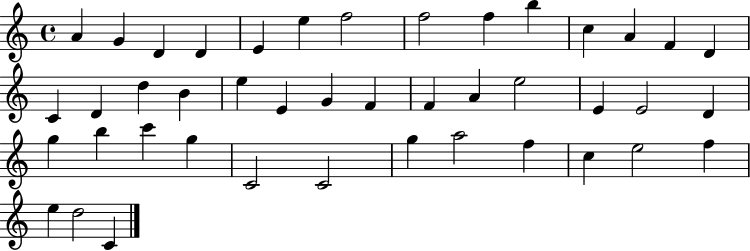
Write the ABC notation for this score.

X:1
T:
M:C
L:1/8
K:C
A2 G2 D2 D2 | E2 e2 f4 | f4 f2 b2 | c2 A2 F2 D2 |
C2 D2 d2 B2 | e2 E2 G2 F2 | F2 A2 e4 | E2 E4 D2 |
g2 b2 c'2 g2 | C4 C4 | g2 a4 f2 | c2 e4 f2 |
e2 d4 C2 |]